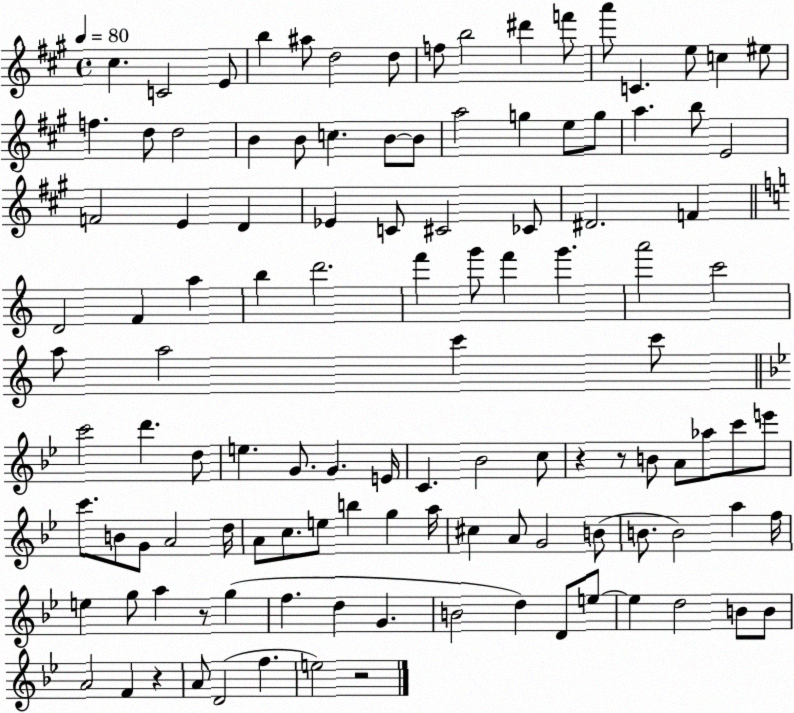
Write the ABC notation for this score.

X:1
T:
M:C
L:1/8
Q:1/4=80
K:A
c3 =C4 E | b2 ^a d4 d | =f b4 ^d'2 =f' | a' =C3 e =c2 ^e |
=f3 d d4 | B2 B =c3 B- B | a4 =g2 e =g | a3 b E4 |
=F4 E2 D2 | _E2 =C ^C4 _C | ^D6 =F2 ||
K:C
D4 F2 a2 | b2 d'6 | f'2 g' f'2 g'3 | a'4 c'4 |
a a4 c'2 c' ||
K:Bb
c'4 d'3 d | =e3 G3/2 G3 =E/2 | C3 B4 c | z2 z =B A _a c' =e' |
c'3/2 =B G A4 d/2 | A c3/2 =e =b2 g2 a/2 | ^c2 A G4 (=B | =B3/2 =B4) a2 f/2 |
=e2 g a2 z (g2 | f3 d2 G3 | =B4 d2) D =e- | =e2 d4 =B =B |
A4 F2 z2 | A (D4 f3 | =e4) z4 |]